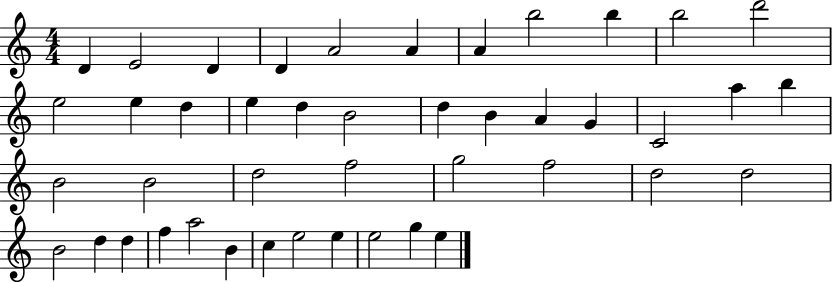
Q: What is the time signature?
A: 4/4